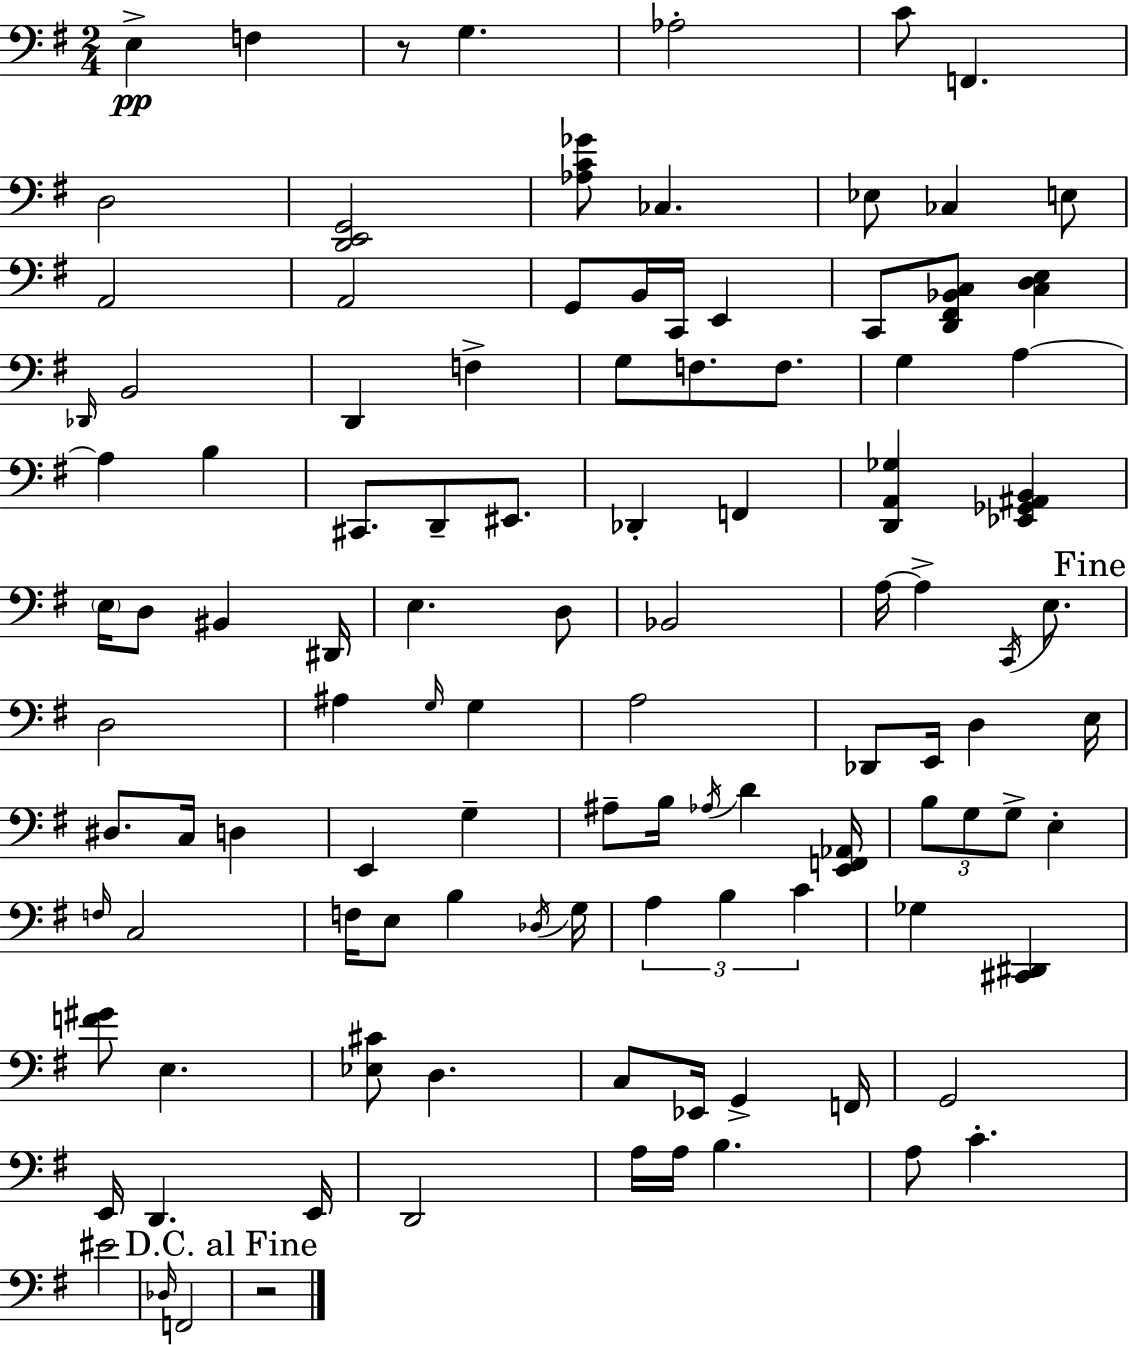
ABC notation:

X:1
T:
M:2/4
L:1/8
K:Em clef=bass
!pp!!accent!E,2 =F,2 | z G,3 | ._A,4 | C =F,,3 |
D,4 | [D,,E,,G,,]4 | [_A,C_G] _C,3 | _E, _C,2 =E, |
A,,4 | A,,4 | G,, B,,/2 C,,/2 E,,2 | C,, [D,,F,,_B,,C,] [C,D,E,]2 |
{_D,,/2} B,,4 | D,,2 !accent!=F,2 | G, =F,3/2 =F,3/2 | G,2 A,2- |
A,2 B,2 | ^C,,3/2 !tenuto!D,, ^E,,3/2 | ._D,,2 =F,,2 | [D,,A,,_G,]2 [_E,,_G,,^A,,B,,]2 |
E,/2 D, ^B,,2 ^D,,/2 | E,3 D, | _B,,4 | A,/2- !accent!A,2 {/C,,/2} E,3/2 "^Fine"|
D,4 | ^A,2 {G,/2} G,2 | A,4 | _D,, E,,/2 =D,2 E,/2 |
^D,3/2 C,/2 =D,2 | E,,2 !tenuto!G,2 | !tenuto!^A, B,/2 {/_A,/2} D2 [E,,=F,,_A,,]/2 | (3B, G, !accent!G, .E,2 |
{=F,/2} C,4 | =F,/2 E, B,2 {/_D,/2} G,/2 | (3A,2 B,2 C2 | _G,2 [^C,,^D,,]2 |
[=F^G] E,3 | [_E,^C] D,3 | C, _E,,/2 !accent!G,,2 =F,,/2 | G,,4 |
E,,/2 D,,3 E,,/2 | D,,4 | A,/2 A,/2 B,3 | A, .C3 |
^E4 | {_D,/2} =F,,4 | z4 "^D.C. al Fine"|]